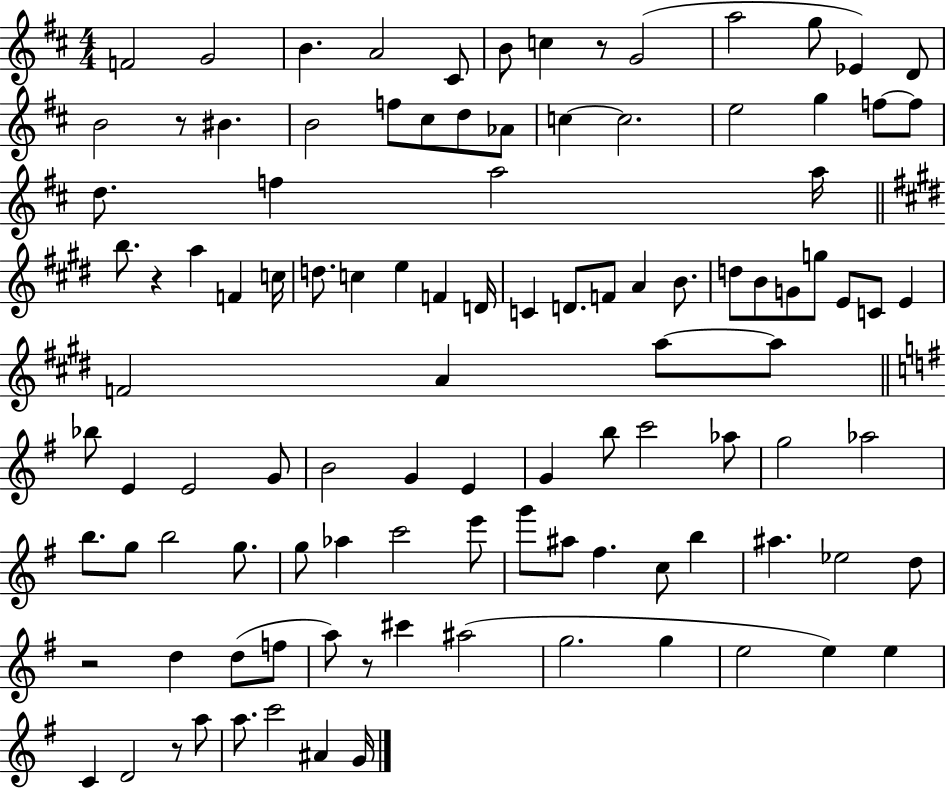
{
  \clef treble
  \numericTimeSignature
  \time 4/4
  \key d \major
  f'2 g'2 | b'4. a'2 cis'8 | b'8 c''4 r8 g'2( | a''2 g''8 ees'4) d'8 | \break b'2 r8 bis'4. | b'2 f''8 cis''8 d''8 aes'8 | c''4~ c''2. | e''2 g''4 f''8~ f''8 | \break d''8. f''4 a''2 a''16 | \bar "||" \break \key e \major b''8. r4 a''4 f'4 c''16 | d''8. c''4 e''4 f'4 d'16 | c'4 d'8. f'8 a'4 b'8. | d''8 b'8 g'8 g''8 e'8 c'8 e'4 | \break f'2 a'4 a''8~ a''8 | \bar "||" \break \key g \major bes''8 e'4 e'2 g'8 | b'2 g'4 e'4 | g'4 b''8 c'''2 aes''8 | g''2 aes''2 | \break b''8. g''8 b''2 g''8. | g''8 aes''4 c'''2 e'''8 | g'''8 ais''8 fis''4. c''8 b''4 | ais''4. ees''2 d''8 | \break r2 d''4 d''8( f''8 | a''8) r8 cis'''4 ais''2( | g''2. g''4 | e''2 e''4) e''4 | \break c'4 d'2 r8 a''8 | a''8. c'''2 ais'4 g'16 | \bar "|."
}